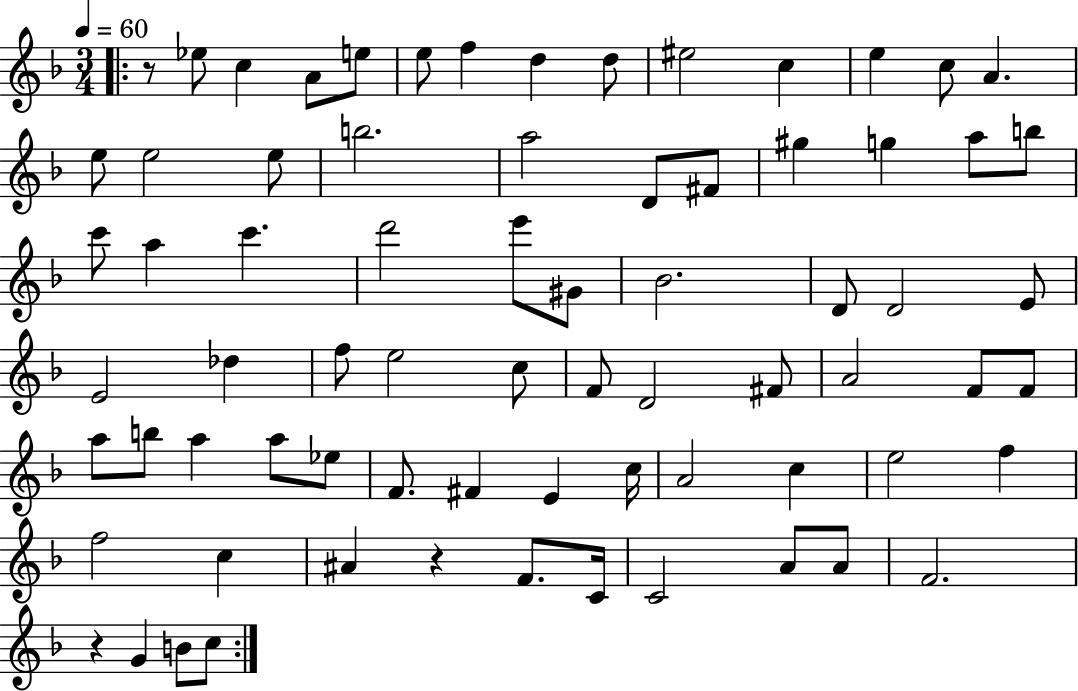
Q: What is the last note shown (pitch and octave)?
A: C5